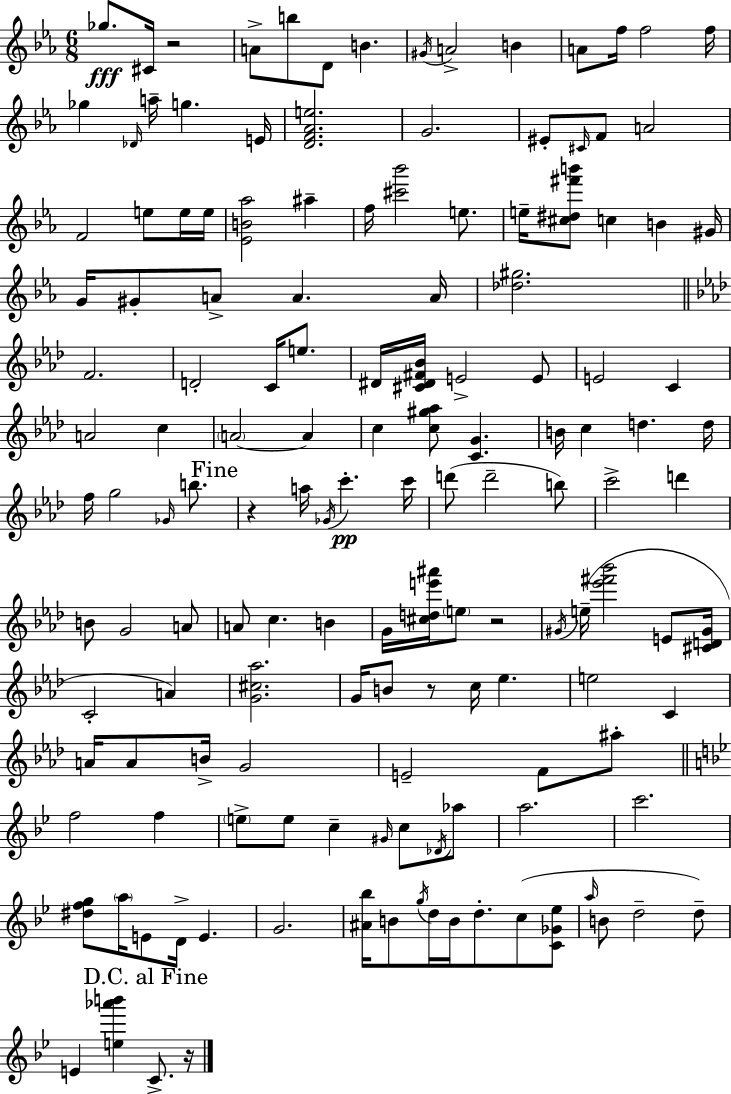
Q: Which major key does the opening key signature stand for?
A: Eb major